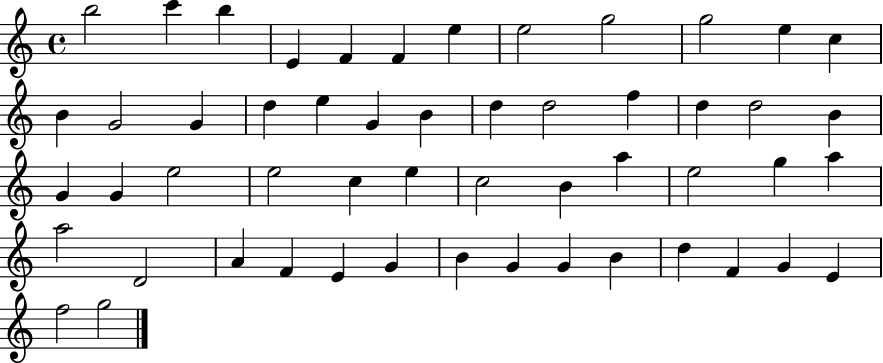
B5/h C6/q B5/q E4/q F4/q F4/q E5/q E5/h G5/h G5/h E5/q C5/q B4/q G4/h G4/q D5/q E5/q G4/q B4/q D5/q D5/h F5/q D5/q D5/h B4/q G4/q G4/q E5/h E5/h C5/q E5/q C5/h B4/q A5/q E5/h G5/q A5/q A5/h D4/h A4/q F4/q E4/q G4/q B4/q G4/q G4/q B4/q D5/q F4/q G4/q E4/q F5/h G5/h